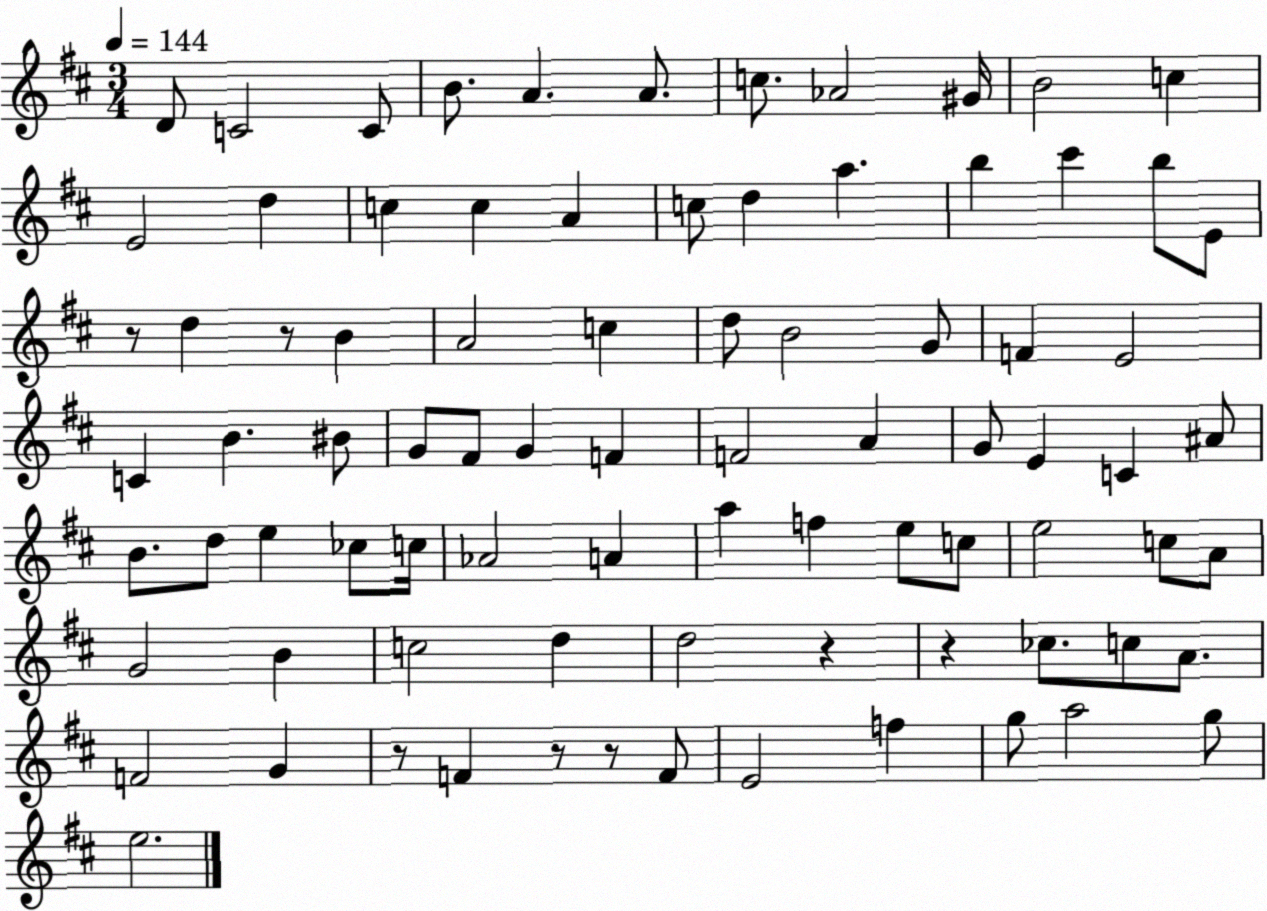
X:1
T:
M:3/4
L:1/8
Q:1/4=144
K:D
D =C4 =C | B3/2 A3 A3/2 | =c3/2 _A4 ^G/2 | B4 =c2 |
E4 d2 | =c2 =c2 A2 | =c d2 a3 | b2 c'2 b E |
z d2 z B2 | A4 =c2 | d B4 G | =F2 E4 |
=C2 B3 ^B | G F G2 =F2 | =F4 A2 | G E2 =C2 ^A |
B3/2 d e2 _c =c/2 | _A4 =A2 | a2 =f2 e =c | e4 =c A |
G4 B2 | =c4 d2 | d4 z2 | z2 _c3/2 =c A3/2 |
=F4 G2 | z =F2 z z =F | E4 =f2 | g a4 g |
e6 |]